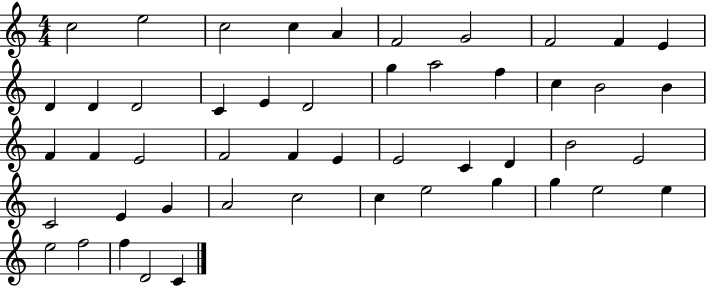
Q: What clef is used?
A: treble